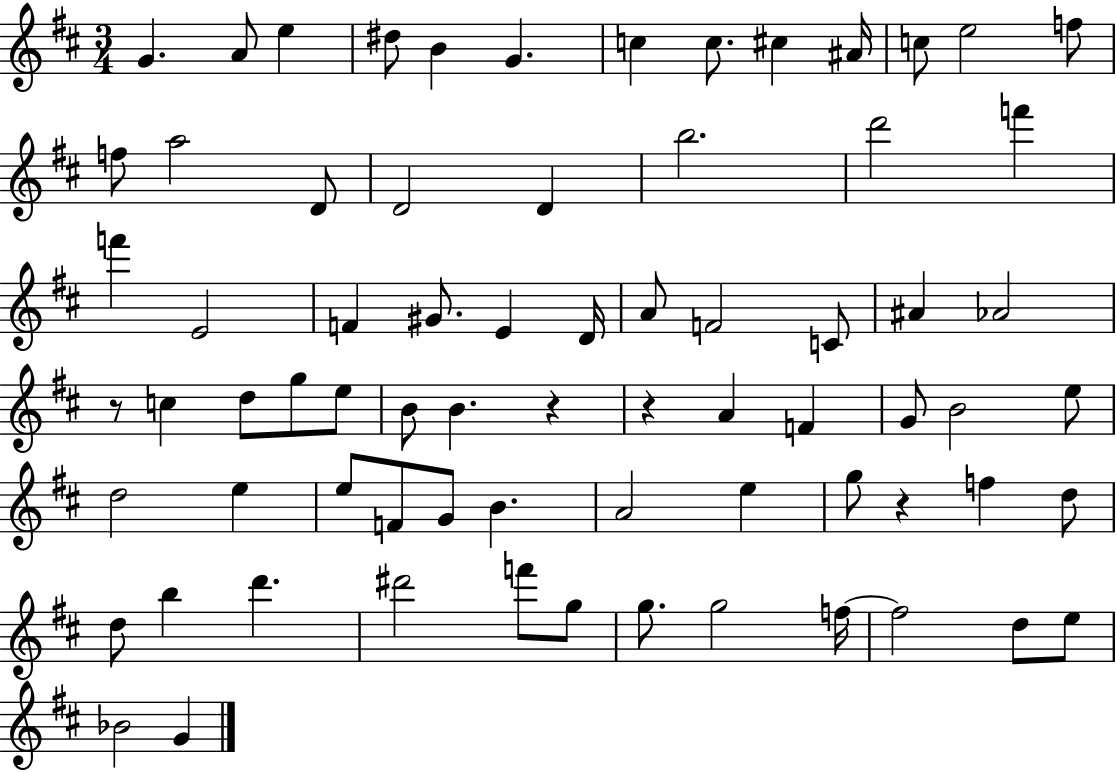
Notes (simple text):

G4/q. A4/e E5/q D#5/e B4/q G4/q. C5/q C5/e. C#5/q A#4/s C5/e E5/h F5/e F5/e A5/h D4/e D4/h D4/q B5/h. D6/h F6/q F6/q E4/h F4/q G#4/e. E4/q D4/s A4/e F4/h C4/e A#4/q Ab4/h R/e C5/q D5/e G5/e E5/e B4/e B4/q. R/q R/q A4/q F4/q G4/e B4/h E5/e D5/h E5/q E5/e F4/e G4/e B4/q. A4/h E5/q G5/e R/q F5/q D5/e D5/e B5/q D6/q. D#6/h F6/e G5/e G5/e. G5/h F5/s F5/h D5/e E5/e Bb4/h G4/q